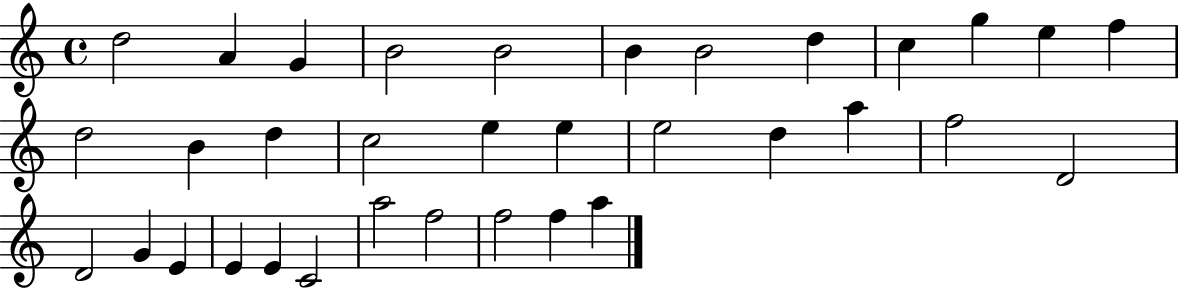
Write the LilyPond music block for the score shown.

{
  \clef treble
  \time 4/4
  \defaultTimeSignature
  \key c \major
  d''2 a'4 g'4 | b'2 b'2 | b'4 b'2 d''4 | c''4 g''4 e''4 f''4 | \break d''2 b'4 d''4 | c''2 e''4 e''4 | e''2 d''4 a''4 | f''2 d'2 | \break d'2 g'4 e'4 | e'4 e'4 c'2 | a''2 f''2 | f''2 f''4 a''4 | \break \bar "|."
}